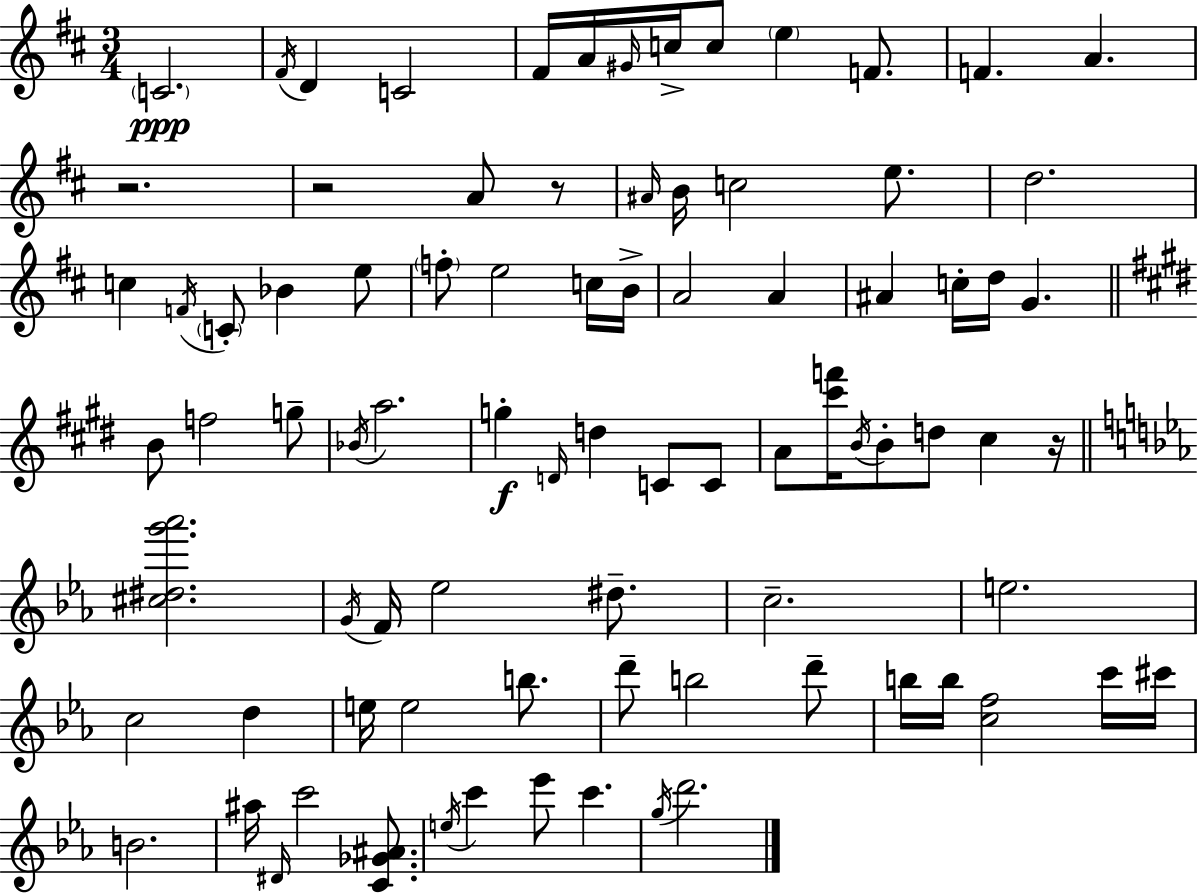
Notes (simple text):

C4/h. {F#4/s} D4/q C4/h F#4/s A4/s {G#4/s} C5/s C5/e E5/q F4/e. F4/q. A4/q. R/h. R/h A4/e R/e {A#4/s} B4/s C5/h E5/e. D5/h. C5/q {F4/s} C4/e Bb4/q E5/e F5/e E5/h C5/s B4/s A4/h A4/q A#4/q C5/s D5/s G4/q. B4/e F5/h G5/e {Bb4/s} A5/h. G5/q {D4/s} D5/q C4/e C4/e A4/e [C#6,F6]/s {B4/s} B4/e D5/e C#5/q R/s [C#5,D#5,G6,Ab6]/h. {G4/s} F4/s Eb5/h D#5/e. C5/h. E5/h. C5/h D5/q E5/s E5/h B5/e. D6/e B5/h D6/e B5/s B5/s [C5,F5]/h C6/s C#6/s B4/h. A#5/s {D#4/s} C6/h [C4,Gb4,A#4]/e. {E5/s} C6/q Eb6/e C6/q. {G5/s} D6/h.